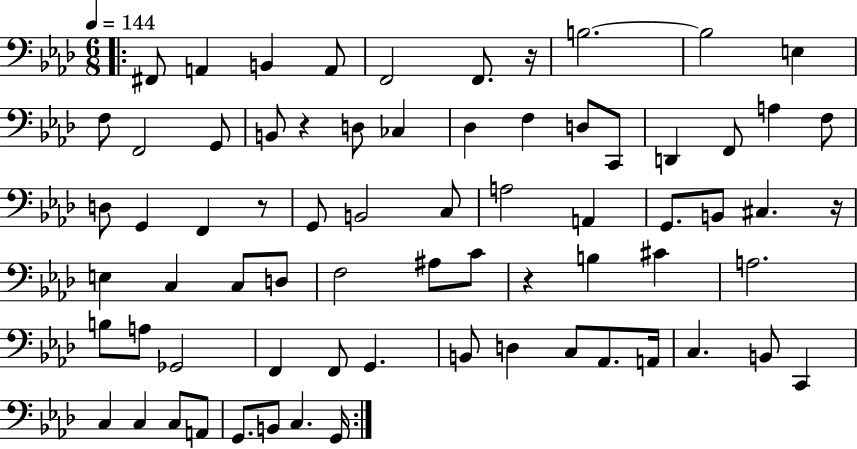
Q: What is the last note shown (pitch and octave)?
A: G2